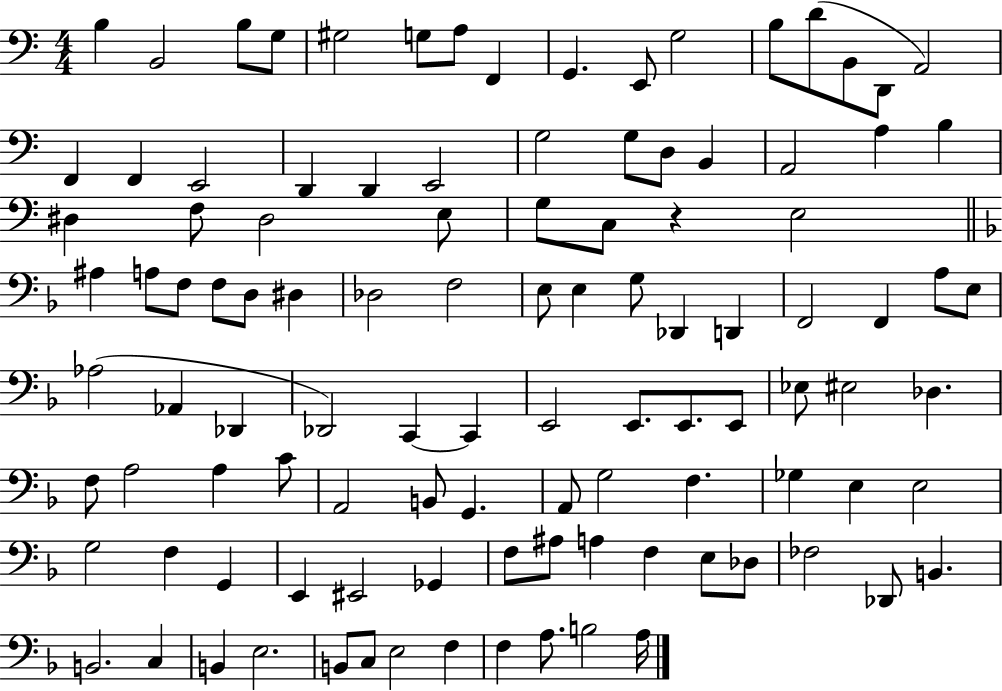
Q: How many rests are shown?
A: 1